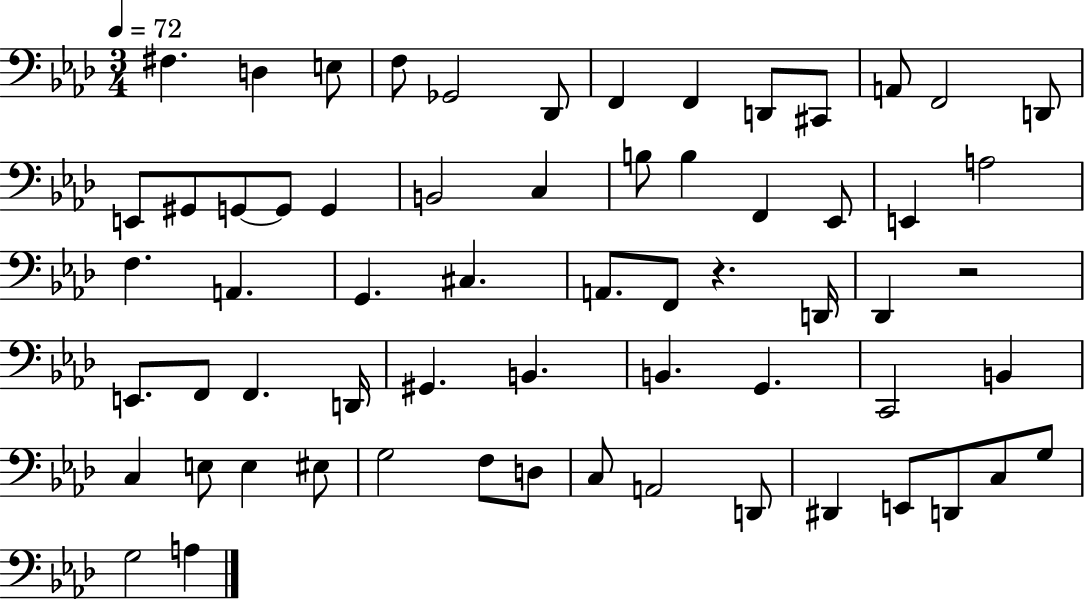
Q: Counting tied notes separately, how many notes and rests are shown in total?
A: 63